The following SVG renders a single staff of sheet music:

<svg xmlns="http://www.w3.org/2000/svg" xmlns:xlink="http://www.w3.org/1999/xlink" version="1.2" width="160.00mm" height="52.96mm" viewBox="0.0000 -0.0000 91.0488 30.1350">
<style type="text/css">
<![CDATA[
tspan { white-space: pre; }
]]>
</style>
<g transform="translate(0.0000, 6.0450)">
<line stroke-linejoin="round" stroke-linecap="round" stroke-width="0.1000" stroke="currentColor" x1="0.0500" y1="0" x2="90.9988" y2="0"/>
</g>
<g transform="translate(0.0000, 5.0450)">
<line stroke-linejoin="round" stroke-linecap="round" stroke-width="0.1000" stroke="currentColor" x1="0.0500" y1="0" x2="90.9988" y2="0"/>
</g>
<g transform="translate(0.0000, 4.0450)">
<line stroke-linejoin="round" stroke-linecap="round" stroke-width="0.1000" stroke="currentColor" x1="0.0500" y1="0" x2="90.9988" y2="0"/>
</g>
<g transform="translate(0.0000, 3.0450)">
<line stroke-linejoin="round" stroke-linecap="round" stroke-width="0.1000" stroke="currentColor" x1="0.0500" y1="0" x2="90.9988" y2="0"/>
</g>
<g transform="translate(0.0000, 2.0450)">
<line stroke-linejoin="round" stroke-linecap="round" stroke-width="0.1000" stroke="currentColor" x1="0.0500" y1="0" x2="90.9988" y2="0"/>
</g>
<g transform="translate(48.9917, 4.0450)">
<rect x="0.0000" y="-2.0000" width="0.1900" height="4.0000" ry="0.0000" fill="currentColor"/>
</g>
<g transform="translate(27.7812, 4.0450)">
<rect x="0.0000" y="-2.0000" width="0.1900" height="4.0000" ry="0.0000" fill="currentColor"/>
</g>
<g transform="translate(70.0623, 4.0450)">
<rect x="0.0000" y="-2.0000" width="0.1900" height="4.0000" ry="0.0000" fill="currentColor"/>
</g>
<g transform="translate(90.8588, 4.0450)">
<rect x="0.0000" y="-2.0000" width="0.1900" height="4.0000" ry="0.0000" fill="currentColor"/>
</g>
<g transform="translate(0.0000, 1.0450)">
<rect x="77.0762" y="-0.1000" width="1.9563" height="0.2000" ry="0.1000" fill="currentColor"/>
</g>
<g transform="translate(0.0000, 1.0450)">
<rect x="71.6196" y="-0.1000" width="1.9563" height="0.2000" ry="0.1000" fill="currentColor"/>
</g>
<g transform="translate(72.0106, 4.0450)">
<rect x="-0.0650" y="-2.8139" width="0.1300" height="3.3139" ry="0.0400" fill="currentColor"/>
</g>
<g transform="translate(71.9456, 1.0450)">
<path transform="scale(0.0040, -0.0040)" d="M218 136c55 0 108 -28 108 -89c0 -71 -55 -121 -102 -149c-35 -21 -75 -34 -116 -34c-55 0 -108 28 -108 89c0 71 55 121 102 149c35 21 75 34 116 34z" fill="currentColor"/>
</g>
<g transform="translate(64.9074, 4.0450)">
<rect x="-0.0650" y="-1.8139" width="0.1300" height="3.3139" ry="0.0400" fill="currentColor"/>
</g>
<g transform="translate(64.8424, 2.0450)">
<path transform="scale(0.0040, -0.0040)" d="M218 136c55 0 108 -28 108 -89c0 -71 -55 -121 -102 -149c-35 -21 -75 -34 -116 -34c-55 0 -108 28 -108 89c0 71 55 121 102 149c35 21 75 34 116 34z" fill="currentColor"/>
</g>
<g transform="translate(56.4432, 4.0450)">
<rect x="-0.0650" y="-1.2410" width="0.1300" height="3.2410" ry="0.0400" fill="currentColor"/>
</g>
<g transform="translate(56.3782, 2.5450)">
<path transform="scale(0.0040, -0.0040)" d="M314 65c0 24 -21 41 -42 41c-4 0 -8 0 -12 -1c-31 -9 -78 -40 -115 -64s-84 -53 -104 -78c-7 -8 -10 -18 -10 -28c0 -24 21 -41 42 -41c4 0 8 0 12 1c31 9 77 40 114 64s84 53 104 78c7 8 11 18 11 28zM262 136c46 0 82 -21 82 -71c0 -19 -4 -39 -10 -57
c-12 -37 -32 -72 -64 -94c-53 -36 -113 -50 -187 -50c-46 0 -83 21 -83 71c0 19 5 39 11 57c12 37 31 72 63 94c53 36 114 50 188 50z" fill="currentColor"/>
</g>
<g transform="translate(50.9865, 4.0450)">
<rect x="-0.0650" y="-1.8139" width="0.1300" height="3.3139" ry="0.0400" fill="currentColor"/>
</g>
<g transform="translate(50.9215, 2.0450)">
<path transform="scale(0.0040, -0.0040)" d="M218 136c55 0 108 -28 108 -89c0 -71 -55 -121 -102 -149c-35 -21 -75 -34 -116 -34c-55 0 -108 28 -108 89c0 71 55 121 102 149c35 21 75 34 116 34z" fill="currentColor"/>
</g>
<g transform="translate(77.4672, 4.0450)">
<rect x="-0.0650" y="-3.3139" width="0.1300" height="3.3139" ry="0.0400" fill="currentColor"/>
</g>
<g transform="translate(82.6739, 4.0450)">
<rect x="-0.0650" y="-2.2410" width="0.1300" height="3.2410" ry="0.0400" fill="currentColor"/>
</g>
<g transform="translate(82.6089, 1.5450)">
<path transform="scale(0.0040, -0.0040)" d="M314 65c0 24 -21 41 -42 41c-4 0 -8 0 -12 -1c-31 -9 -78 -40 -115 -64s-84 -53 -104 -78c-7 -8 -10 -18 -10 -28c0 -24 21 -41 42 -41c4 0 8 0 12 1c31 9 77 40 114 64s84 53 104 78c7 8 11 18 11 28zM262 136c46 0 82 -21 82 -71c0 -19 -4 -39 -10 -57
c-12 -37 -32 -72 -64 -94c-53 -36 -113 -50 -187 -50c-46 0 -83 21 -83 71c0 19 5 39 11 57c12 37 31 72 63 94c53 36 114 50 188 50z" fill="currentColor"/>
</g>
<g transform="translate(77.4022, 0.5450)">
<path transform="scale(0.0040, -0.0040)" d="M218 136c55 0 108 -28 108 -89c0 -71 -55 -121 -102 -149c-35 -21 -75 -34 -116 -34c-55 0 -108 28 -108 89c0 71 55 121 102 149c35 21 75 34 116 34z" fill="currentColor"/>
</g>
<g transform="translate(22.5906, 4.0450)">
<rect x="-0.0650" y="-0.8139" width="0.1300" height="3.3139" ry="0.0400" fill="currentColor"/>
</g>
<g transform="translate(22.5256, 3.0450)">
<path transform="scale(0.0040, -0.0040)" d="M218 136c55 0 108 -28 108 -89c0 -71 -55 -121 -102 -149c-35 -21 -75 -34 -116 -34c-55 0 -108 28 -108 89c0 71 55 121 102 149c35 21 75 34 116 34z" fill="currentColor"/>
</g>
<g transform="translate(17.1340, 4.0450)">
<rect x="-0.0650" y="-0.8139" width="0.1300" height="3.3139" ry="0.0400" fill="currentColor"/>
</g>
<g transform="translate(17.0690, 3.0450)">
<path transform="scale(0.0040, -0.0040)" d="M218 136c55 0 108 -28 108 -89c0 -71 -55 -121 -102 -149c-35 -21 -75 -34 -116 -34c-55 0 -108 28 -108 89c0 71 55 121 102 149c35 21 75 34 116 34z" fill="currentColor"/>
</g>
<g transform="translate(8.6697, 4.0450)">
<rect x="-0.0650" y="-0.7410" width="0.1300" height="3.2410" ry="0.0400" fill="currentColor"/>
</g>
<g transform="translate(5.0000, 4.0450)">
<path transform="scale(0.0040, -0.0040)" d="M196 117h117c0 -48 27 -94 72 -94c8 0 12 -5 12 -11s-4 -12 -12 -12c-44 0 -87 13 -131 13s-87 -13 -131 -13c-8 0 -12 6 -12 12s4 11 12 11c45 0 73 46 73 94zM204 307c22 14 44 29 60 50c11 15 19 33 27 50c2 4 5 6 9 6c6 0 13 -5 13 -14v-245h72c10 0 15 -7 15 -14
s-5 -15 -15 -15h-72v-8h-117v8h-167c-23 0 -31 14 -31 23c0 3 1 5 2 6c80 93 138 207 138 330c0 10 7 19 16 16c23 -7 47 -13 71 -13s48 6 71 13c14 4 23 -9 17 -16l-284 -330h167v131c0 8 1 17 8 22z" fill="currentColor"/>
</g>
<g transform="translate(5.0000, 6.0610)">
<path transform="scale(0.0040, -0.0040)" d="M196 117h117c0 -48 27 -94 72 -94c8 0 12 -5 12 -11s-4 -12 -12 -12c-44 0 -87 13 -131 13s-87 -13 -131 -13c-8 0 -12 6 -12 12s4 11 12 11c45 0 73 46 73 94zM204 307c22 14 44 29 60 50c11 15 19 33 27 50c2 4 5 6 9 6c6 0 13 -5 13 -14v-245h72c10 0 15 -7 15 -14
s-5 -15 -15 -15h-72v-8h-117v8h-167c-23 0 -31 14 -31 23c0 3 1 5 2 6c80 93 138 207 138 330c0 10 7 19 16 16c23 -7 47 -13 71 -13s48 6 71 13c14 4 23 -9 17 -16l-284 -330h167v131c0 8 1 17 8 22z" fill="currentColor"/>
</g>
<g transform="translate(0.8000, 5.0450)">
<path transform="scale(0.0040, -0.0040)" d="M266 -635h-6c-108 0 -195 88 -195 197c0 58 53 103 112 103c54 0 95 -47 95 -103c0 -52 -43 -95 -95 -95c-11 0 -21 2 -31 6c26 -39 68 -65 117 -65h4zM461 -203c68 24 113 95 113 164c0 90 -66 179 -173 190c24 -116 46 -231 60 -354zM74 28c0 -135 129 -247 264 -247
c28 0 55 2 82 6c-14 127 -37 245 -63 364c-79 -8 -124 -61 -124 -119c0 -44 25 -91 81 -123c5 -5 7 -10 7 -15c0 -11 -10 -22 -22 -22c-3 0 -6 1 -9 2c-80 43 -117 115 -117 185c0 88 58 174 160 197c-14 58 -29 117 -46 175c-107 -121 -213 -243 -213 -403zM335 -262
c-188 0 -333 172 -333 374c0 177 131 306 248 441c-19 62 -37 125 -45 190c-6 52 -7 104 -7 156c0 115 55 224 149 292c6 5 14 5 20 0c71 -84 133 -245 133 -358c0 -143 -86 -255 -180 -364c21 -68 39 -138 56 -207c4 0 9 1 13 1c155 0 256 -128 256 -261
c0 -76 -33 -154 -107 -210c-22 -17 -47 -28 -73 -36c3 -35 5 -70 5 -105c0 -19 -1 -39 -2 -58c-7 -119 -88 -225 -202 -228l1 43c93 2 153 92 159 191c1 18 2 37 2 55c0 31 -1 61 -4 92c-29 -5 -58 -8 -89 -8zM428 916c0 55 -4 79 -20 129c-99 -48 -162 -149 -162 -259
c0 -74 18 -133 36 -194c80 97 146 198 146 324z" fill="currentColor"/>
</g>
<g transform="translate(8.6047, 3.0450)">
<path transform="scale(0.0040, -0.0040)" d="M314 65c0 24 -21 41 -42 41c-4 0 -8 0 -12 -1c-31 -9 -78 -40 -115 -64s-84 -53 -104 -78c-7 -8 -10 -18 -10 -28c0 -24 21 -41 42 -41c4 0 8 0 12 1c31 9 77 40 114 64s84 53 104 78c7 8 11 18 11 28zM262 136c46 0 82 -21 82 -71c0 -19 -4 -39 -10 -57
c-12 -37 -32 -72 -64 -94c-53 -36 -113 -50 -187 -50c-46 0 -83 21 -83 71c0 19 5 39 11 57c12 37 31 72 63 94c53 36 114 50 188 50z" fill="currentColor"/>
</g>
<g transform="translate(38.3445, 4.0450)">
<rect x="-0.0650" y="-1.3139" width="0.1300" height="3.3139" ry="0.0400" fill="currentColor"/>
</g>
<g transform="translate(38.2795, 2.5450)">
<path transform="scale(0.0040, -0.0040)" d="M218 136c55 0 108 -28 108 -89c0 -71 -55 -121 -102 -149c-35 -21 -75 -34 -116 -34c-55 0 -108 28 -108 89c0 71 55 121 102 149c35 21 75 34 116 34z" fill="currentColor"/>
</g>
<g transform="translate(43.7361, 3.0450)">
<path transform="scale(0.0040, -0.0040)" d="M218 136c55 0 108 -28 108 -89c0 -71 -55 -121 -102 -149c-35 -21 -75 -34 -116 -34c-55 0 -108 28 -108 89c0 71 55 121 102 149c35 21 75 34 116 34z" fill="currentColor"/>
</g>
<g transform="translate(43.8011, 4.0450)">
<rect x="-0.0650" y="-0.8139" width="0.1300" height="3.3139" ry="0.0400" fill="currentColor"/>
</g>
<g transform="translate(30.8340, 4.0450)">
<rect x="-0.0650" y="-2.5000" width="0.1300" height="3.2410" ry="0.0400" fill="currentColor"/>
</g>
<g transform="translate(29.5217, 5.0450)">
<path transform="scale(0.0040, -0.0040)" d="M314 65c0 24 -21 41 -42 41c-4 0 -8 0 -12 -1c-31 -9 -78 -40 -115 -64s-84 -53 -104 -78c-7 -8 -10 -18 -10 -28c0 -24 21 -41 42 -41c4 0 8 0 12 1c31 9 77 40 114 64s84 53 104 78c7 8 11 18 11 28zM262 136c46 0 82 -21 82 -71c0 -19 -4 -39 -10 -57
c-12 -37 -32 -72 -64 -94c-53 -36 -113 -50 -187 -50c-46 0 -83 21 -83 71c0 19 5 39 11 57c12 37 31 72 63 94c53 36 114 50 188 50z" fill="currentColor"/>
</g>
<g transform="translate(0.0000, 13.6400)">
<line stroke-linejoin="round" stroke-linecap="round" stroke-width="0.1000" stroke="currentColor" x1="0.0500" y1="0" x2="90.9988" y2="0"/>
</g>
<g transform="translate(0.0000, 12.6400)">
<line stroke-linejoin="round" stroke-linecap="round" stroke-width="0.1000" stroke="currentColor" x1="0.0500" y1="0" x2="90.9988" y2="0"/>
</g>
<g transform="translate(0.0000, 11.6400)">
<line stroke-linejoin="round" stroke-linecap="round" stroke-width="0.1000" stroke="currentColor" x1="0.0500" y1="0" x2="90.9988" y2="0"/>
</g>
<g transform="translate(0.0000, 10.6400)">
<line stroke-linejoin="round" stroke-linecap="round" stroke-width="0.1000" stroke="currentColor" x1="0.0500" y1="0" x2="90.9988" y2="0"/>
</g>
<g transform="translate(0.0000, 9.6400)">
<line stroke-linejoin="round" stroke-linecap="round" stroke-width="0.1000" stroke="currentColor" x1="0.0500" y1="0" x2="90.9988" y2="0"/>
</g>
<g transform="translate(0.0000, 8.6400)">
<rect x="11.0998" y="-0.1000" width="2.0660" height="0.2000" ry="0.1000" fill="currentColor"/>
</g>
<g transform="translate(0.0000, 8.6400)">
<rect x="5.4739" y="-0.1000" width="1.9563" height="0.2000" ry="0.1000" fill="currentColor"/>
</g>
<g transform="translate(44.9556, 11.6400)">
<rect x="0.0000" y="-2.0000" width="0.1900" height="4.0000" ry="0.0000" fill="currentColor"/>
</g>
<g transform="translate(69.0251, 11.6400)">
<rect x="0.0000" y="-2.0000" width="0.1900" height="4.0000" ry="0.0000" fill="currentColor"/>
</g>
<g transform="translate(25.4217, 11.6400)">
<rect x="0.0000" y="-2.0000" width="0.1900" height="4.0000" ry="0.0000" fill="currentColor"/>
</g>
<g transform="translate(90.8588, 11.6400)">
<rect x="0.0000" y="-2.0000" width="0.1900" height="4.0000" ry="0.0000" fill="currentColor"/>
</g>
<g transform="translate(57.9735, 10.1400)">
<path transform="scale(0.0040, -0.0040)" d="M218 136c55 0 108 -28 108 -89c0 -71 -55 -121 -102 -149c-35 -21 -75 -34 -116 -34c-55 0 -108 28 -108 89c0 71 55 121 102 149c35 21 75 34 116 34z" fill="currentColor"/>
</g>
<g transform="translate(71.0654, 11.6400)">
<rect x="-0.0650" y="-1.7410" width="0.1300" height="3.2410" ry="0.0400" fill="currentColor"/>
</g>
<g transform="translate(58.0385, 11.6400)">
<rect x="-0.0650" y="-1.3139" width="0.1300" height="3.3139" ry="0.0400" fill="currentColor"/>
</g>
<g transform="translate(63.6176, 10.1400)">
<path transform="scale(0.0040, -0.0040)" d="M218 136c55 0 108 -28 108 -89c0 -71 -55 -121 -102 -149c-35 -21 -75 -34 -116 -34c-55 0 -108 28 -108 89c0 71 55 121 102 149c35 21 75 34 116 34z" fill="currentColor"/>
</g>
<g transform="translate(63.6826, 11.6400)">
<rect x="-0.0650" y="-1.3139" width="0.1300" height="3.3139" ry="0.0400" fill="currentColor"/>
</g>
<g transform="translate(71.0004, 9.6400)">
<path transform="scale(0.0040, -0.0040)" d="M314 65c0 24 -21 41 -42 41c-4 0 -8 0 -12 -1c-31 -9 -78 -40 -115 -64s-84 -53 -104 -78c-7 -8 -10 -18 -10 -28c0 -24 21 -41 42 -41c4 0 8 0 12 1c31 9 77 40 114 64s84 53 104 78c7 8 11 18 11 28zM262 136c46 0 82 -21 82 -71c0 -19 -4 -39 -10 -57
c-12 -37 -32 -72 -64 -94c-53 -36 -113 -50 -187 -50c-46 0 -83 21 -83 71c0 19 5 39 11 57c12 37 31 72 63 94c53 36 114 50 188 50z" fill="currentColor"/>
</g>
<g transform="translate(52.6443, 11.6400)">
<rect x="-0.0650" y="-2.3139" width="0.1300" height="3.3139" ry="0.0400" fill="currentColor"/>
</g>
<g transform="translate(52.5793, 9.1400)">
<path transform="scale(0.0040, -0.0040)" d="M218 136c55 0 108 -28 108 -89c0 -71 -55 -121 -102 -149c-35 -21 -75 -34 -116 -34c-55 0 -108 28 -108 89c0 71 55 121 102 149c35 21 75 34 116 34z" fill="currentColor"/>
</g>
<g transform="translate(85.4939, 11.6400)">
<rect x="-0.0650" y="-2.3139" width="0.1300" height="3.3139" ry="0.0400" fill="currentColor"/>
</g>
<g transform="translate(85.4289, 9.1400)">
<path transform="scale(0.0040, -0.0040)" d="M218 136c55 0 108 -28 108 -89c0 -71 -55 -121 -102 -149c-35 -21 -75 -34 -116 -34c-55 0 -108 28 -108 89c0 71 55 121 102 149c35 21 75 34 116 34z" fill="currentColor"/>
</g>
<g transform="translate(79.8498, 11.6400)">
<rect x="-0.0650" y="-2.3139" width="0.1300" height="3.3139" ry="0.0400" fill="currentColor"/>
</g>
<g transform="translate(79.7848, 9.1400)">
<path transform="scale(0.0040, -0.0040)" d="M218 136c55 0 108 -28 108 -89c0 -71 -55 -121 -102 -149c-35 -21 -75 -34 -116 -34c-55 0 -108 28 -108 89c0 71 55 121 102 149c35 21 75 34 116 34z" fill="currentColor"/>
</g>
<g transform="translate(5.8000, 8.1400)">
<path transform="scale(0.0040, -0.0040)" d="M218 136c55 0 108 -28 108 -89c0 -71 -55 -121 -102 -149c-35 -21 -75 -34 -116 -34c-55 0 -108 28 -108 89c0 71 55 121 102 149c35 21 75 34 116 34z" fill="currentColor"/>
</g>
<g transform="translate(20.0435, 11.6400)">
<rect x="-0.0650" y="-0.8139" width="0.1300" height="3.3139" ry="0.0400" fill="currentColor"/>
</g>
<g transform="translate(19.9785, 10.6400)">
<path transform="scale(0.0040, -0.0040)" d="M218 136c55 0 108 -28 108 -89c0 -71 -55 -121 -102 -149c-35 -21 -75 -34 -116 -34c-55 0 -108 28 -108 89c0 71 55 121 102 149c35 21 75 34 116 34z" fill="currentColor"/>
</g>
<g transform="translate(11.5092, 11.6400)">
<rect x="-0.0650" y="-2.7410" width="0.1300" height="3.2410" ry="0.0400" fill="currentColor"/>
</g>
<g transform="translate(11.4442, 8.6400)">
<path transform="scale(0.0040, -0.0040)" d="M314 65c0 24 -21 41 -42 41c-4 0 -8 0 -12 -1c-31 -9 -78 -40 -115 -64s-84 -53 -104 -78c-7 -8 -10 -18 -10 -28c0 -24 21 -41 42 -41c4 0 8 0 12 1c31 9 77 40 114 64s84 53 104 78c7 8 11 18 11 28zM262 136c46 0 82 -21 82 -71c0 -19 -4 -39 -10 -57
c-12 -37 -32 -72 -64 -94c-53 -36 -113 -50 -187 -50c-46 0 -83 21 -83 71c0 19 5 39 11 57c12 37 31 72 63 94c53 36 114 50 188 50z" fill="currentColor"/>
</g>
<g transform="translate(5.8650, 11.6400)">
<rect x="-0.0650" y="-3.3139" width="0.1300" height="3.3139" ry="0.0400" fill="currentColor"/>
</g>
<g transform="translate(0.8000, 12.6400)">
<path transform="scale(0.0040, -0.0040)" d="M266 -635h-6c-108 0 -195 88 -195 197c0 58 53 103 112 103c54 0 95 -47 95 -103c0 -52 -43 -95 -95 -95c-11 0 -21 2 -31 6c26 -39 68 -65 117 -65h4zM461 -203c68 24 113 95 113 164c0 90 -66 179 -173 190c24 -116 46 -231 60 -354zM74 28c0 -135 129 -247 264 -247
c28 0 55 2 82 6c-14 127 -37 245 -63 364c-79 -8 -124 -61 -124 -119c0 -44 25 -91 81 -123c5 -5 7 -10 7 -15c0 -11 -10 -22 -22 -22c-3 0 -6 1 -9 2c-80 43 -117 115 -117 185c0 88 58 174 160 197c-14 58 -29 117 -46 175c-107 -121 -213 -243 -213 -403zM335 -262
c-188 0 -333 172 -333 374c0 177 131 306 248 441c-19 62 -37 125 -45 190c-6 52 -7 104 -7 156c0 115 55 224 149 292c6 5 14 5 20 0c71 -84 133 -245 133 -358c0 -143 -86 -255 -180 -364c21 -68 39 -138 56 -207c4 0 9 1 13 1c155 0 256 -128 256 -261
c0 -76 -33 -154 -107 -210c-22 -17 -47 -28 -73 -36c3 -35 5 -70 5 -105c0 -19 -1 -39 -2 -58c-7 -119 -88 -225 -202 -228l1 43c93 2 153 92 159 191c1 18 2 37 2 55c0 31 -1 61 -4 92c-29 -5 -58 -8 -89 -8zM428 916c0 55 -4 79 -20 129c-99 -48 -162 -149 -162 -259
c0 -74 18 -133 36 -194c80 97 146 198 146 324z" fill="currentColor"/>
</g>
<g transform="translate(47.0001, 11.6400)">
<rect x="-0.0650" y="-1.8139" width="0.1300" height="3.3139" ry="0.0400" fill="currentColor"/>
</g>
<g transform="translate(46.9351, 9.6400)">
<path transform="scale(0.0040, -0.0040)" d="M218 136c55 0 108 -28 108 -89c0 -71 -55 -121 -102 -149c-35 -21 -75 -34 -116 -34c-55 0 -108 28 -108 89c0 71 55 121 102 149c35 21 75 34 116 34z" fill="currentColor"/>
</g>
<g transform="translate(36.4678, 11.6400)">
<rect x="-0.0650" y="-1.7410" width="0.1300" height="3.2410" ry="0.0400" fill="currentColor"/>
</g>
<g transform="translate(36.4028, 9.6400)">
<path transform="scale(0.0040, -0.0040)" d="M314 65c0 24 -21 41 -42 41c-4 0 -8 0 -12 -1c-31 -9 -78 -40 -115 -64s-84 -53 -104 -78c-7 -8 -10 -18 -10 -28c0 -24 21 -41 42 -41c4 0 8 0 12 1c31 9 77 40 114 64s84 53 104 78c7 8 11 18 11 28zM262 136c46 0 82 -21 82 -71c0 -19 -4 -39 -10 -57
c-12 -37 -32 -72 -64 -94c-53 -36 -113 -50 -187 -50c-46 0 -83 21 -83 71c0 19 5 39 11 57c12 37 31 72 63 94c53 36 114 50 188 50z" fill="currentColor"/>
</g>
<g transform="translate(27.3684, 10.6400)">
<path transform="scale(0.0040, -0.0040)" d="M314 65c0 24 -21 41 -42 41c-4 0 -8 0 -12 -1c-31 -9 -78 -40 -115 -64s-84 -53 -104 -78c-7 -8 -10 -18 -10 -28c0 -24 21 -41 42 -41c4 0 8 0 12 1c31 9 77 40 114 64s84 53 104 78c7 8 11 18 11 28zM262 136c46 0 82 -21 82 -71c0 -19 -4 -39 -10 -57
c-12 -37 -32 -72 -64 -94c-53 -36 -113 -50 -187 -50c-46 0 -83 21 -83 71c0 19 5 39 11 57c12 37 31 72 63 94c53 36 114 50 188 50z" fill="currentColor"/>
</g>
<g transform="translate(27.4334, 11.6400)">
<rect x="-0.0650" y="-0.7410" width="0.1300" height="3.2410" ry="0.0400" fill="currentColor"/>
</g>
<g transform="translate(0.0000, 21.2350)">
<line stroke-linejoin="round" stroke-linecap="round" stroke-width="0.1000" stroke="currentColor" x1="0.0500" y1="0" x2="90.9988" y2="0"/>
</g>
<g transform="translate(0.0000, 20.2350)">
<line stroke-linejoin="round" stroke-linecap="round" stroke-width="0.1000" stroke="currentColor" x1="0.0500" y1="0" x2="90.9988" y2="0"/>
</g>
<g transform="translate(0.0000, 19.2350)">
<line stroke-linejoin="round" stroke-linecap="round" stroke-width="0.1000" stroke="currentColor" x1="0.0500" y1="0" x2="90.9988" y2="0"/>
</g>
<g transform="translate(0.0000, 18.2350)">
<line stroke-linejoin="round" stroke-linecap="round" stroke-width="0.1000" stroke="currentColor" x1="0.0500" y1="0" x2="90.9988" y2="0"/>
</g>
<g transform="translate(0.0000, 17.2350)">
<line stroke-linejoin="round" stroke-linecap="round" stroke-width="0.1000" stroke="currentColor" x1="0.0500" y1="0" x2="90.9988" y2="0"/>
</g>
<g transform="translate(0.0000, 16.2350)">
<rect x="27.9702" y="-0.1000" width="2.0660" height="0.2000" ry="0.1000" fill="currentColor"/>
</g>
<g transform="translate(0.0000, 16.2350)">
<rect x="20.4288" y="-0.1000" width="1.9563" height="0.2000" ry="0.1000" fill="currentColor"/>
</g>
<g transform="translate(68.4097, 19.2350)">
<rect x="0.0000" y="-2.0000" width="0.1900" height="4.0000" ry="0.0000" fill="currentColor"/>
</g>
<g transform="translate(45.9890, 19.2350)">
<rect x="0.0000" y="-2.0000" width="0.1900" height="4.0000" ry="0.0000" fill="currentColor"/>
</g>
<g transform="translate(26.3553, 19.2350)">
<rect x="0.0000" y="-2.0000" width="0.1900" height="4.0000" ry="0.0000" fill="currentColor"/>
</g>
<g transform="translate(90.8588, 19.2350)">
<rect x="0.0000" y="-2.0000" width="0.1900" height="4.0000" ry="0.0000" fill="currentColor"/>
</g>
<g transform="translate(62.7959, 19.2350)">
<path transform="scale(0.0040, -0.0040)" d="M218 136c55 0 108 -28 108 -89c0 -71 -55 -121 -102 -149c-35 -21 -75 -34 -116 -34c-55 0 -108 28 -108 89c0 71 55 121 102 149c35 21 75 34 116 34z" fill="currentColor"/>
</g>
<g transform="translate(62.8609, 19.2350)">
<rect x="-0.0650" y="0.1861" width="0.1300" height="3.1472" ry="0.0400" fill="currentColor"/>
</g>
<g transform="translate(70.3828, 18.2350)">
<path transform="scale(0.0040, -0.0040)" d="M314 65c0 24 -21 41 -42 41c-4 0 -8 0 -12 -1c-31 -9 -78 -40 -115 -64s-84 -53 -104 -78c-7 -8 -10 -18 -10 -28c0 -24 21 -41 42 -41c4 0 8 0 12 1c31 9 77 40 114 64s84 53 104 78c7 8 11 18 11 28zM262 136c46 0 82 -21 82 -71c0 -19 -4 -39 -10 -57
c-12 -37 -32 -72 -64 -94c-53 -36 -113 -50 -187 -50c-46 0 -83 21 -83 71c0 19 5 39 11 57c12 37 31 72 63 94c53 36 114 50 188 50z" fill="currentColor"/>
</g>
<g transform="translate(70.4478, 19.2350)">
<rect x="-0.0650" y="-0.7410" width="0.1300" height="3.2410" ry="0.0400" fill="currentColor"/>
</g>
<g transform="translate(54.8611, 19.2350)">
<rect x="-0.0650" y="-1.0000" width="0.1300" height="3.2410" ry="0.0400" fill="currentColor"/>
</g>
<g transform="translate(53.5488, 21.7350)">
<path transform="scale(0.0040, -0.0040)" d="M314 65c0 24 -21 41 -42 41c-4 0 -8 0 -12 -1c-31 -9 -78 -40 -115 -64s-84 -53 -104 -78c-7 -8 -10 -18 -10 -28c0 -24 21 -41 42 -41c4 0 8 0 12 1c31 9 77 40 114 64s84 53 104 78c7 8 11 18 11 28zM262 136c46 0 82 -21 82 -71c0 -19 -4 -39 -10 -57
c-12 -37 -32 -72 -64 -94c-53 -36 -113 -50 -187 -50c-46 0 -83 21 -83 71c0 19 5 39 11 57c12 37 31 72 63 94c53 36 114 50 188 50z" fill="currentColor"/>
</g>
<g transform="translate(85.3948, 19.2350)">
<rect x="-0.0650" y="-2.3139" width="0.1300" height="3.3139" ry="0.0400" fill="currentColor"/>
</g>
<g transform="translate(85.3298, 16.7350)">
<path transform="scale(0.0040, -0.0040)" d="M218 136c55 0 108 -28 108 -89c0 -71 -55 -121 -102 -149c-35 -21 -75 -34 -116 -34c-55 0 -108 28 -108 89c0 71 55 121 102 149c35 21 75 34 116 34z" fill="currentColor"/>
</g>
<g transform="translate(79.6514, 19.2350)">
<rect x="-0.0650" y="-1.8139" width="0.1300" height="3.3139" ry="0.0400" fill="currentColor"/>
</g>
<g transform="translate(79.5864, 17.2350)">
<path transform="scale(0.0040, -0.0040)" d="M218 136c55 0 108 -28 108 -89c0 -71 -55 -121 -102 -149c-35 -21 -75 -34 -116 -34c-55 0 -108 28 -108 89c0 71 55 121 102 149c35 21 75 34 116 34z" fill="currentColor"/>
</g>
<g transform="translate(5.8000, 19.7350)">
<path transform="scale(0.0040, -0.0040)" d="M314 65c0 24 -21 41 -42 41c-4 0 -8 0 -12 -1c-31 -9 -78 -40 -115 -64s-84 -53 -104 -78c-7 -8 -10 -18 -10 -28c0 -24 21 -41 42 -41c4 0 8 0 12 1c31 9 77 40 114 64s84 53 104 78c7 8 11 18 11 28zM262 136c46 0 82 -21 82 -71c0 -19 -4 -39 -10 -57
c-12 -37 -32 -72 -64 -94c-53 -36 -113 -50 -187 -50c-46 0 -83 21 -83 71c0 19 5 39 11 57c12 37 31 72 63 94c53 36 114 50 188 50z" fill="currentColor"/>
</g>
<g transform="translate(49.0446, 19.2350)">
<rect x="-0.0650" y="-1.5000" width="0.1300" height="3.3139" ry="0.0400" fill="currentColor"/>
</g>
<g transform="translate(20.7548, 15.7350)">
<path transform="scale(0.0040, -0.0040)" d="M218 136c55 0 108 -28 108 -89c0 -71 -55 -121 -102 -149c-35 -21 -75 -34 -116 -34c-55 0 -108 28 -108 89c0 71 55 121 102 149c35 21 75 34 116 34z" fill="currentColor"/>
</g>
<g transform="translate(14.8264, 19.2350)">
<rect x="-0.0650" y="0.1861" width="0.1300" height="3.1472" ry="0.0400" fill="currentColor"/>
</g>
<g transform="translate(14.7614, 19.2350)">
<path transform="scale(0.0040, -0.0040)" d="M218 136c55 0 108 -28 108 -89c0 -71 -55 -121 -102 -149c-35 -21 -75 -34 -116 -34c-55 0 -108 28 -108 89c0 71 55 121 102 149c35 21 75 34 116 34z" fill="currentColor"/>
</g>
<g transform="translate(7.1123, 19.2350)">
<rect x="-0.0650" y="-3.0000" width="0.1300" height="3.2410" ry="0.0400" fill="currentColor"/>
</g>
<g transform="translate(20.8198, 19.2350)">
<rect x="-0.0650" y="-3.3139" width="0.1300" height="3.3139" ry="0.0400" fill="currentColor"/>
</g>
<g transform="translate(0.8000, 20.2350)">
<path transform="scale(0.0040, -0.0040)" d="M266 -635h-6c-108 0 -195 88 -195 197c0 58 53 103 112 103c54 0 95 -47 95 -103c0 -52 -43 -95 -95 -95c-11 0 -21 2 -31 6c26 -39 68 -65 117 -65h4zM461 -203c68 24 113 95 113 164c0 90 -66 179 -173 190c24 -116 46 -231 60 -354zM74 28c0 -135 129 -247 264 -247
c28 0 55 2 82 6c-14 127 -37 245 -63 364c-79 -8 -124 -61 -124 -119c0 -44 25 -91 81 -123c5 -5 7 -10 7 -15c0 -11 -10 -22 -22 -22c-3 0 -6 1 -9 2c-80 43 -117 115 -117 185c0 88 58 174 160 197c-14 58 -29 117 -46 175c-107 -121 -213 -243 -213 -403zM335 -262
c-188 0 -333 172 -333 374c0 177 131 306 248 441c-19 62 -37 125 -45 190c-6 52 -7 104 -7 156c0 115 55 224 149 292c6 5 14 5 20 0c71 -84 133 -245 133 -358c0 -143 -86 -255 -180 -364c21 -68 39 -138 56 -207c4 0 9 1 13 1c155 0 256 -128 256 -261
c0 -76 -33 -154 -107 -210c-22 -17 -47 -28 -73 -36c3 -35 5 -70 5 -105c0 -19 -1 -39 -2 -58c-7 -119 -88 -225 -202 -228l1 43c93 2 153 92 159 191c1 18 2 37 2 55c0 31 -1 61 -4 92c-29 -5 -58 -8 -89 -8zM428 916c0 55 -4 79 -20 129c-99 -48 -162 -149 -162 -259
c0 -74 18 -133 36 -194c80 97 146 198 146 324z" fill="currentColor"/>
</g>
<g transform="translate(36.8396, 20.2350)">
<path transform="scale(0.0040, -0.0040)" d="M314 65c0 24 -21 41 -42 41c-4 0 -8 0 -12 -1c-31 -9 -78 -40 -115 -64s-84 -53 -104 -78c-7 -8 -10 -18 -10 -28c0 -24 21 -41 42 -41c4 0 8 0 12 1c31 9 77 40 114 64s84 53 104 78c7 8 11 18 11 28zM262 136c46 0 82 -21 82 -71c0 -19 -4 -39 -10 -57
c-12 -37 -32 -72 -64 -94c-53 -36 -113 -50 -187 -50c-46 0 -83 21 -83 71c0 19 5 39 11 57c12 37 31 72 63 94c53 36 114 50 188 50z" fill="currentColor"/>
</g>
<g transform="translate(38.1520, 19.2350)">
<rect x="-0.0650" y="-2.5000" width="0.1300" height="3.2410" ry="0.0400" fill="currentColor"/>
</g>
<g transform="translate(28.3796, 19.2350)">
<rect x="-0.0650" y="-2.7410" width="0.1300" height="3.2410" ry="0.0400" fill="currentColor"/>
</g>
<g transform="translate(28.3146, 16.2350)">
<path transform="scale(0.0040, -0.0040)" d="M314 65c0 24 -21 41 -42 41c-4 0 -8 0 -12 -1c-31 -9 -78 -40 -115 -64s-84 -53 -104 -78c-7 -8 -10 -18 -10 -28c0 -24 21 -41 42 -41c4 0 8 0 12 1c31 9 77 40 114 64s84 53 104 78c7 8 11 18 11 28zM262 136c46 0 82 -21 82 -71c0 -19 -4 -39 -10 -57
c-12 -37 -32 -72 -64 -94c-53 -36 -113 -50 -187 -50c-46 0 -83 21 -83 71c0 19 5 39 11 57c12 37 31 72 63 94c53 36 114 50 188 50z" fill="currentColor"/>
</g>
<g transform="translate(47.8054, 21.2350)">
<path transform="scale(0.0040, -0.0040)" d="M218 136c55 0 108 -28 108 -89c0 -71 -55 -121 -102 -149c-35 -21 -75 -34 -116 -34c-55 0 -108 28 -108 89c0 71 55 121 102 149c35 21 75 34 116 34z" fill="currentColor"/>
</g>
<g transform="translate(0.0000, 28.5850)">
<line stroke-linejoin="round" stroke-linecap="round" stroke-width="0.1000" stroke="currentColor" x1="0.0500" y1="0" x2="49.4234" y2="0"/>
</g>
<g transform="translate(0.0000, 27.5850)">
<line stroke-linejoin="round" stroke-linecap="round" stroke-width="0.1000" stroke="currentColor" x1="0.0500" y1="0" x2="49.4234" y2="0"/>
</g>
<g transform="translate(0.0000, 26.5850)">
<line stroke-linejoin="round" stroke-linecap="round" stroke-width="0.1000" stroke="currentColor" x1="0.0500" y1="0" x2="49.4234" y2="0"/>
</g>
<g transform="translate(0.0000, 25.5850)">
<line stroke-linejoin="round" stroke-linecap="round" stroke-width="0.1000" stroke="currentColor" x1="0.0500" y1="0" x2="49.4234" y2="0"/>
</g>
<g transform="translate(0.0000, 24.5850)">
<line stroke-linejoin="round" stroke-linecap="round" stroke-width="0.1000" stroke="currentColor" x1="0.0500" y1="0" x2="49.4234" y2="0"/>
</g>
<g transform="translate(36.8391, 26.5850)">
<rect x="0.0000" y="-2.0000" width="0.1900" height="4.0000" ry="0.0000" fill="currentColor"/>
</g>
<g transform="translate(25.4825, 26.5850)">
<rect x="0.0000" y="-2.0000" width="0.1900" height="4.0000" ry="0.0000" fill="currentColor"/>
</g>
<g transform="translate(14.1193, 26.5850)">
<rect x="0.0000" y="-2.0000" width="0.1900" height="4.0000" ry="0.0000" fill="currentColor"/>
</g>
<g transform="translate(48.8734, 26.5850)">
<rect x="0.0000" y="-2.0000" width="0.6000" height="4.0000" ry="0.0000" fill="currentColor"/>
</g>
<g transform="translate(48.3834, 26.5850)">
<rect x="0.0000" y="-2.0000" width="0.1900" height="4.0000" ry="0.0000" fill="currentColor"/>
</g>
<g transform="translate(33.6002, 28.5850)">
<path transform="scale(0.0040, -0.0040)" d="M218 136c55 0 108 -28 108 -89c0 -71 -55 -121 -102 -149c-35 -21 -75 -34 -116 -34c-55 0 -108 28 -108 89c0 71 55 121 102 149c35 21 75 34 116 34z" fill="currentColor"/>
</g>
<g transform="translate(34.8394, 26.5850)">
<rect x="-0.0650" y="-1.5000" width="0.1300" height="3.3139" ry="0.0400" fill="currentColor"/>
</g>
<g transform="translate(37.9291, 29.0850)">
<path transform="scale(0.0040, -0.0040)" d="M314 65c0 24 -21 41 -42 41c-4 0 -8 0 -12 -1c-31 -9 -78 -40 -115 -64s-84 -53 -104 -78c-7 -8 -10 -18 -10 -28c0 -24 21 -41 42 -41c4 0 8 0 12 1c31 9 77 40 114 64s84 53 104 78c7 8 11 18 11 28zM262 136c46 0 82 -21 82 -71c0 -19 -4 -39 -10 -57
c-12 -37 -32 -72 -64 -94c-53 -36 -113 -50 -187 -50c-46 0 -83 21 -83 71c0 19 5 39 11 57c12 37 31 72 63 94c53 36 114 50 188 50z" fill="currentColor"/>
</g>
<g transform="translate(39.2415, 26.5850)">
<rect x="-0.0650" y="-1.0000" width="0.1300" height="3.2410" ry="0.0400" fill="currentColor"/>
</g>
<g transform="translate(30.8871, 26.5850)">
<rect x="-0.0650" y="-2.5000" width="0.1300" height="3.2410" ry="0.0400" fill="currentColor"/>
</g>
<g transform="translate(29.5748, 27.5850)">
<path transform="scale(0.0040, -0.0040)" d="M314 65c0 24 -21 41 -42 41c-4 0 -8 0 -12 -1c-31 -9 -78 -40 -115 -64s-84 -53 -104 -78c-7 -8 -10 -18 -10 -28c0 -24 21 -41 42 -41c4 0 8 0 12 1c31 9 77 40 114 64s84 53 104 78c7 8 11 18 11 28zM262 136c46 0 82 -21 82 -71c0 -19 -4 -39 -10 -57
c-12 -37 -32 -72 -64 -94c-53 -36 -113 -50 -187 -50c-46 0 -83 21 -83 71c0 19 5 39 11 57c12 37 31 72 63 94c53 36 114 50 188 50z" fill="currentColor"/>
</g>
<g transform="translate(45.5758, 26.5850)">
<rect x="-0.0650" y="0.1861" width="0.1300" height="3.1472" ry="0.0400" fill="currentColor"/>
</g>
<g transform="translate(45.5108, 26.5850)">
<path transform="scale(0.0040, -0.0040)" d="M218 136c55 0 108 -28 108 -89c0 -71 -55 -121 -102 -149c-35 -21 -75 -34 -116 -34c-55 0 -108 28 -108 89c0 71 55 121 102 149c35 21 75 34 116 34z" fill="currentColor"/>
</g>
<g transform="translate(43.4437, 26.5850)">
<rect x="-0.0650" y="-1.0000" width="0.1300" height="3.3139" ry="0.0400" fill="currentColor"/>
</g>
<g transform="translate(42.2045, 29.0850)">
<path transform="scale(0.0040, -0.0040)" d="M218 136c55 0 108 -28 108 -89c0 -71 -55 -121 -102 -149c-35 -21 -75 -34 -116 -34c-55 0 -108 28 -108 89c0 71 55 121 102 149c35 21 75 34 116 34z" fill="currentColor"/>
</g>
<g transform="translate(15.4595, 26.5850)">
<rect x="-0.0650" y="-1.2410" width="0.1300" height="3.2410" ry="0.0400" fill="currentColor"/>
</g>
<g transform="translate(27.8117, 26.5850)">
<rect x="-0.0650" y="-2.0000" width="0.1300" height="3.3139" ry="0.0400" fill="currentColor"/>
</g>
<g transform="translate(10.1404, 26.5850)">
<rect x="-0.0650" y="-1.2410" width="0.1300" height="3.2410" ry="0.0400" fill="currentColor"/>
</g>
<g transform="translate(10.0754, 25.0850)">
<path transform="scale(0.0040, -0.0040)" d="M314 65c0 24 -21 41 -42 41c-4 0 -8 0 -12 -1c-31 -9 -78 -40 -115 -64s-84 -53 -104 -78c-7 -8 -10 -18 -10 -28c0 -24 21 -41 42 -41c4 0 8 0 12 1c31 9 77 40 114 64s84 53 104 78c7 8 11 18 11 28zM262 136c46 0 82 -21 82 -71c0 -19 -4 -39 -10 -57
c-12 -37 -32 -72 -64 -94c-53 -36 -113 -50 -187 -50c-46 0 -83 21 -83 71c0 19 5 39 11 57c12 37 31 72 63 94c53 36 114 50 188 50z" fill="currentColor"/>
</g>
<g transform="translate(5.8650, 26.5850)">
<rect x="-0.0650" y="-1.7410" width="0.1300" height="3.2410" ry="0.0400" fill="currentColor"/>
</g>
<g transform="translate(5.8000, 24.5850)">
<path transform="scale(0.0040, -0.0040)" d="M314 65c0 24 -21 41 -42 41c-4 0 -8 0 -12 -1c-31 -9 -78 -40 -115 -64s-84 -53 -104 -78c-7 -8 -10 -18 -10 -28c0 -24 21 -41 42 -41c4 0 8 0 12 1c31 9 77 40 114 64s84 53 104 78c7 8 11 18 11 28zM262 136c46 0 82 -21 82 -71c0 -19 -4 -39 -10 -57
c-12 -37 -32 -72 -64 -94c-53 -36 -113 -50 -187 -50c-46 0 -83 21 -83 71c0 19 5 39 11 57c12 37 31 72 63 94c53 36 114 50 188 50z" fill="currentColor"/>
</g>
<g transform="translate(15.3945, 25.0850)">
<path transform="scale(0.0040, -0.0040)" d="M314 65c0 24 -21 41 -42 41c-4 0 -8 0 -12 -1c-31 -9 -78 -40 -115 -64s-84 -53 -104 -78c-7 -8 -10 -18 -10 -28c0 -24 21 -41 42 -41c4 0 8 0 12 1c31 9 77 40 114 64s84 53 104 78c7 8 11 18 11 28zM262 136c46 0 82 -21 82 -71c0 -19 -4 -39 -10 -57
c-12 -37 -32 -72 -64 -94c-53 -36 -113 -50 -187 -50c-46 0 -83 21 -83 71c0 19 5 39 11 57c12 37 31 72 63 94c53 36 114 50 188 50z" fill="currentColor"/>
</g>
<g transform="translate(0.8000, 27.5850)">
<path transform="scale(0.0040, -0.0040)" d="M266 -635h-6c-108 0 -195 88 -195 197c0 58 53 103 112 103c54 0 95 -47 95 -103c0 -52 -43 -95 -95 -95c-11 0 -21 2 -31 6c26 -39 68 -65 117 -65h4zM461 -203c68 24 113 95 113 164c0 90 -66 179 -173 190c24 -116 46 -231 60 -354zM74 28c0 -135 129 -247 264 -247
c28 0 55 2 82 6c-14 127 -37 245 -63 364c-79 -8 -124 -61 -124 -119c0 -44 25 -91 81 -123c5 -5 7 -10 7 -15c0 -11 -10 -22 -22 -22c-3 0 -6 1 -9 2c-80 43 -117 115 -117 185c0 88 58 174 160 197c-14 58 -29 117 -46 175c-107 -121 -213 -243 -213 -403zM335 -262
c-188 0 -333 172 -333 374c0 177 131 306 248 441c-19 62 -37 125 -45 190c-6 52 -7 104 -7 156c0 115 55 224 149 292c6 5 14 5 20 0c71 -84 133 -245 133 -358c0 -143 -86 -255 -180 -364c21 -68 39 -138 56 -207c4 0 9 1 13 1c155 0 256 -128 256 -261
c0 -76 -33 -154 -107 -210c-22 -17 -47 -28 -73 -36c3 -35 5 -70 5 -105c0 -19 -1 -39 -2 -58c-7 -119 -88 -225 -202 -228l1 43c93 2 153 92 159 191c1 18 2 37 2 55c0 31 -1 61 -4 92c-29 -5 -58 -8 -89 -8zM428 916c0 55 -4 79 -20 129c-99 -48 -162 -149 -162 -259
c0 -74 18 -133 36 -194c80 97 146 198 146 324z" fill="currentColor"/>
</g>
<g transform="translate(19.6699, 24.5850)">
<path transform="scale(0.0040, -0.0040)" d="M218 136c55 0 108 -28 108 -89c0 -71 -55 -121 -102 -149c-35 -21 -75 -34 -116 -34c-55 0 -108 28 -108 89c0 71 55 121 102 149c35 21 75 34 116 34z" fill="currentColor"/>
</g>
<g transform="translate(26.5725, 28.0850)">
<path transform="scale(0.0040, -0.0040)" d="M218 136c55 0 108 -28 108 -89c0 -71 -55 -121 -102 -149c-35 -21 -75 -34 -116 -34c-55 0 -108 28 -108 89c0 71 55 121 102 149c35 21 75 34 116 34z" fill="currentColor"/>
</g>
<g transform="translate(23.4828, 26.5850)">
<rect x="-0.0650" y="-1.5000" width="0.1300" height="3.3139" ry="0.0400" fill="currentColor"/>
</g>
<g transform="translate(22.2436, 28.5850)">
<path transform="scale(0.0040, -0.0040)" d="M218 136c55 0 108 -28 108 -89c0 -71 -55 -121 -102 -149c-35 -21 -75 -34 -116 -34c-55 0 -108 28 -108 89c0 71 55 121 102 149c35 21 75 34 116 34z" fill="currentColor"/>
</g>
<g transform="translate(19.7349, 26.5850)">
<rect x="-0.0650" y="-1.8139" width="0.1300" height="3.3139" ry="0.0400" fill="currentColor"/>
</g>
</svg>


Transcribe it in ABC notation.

X:1
T:
M:4/4
L:1/8
K:C
d4 d2 d2 | G4 e2 d2 | f2 e4 f2 | a2 b2 g4 |
b2 a4 d2 | d4 f4 | f2 g2 e2 e2 | f4 g2 g2 |
A4 B2 b2 | a4 G4 | E2 D4 B2 | d4 f2 g2 |
f4 e4 | e4 f2 E2 | F2 G4 E2 | D4 D2 B2 |]